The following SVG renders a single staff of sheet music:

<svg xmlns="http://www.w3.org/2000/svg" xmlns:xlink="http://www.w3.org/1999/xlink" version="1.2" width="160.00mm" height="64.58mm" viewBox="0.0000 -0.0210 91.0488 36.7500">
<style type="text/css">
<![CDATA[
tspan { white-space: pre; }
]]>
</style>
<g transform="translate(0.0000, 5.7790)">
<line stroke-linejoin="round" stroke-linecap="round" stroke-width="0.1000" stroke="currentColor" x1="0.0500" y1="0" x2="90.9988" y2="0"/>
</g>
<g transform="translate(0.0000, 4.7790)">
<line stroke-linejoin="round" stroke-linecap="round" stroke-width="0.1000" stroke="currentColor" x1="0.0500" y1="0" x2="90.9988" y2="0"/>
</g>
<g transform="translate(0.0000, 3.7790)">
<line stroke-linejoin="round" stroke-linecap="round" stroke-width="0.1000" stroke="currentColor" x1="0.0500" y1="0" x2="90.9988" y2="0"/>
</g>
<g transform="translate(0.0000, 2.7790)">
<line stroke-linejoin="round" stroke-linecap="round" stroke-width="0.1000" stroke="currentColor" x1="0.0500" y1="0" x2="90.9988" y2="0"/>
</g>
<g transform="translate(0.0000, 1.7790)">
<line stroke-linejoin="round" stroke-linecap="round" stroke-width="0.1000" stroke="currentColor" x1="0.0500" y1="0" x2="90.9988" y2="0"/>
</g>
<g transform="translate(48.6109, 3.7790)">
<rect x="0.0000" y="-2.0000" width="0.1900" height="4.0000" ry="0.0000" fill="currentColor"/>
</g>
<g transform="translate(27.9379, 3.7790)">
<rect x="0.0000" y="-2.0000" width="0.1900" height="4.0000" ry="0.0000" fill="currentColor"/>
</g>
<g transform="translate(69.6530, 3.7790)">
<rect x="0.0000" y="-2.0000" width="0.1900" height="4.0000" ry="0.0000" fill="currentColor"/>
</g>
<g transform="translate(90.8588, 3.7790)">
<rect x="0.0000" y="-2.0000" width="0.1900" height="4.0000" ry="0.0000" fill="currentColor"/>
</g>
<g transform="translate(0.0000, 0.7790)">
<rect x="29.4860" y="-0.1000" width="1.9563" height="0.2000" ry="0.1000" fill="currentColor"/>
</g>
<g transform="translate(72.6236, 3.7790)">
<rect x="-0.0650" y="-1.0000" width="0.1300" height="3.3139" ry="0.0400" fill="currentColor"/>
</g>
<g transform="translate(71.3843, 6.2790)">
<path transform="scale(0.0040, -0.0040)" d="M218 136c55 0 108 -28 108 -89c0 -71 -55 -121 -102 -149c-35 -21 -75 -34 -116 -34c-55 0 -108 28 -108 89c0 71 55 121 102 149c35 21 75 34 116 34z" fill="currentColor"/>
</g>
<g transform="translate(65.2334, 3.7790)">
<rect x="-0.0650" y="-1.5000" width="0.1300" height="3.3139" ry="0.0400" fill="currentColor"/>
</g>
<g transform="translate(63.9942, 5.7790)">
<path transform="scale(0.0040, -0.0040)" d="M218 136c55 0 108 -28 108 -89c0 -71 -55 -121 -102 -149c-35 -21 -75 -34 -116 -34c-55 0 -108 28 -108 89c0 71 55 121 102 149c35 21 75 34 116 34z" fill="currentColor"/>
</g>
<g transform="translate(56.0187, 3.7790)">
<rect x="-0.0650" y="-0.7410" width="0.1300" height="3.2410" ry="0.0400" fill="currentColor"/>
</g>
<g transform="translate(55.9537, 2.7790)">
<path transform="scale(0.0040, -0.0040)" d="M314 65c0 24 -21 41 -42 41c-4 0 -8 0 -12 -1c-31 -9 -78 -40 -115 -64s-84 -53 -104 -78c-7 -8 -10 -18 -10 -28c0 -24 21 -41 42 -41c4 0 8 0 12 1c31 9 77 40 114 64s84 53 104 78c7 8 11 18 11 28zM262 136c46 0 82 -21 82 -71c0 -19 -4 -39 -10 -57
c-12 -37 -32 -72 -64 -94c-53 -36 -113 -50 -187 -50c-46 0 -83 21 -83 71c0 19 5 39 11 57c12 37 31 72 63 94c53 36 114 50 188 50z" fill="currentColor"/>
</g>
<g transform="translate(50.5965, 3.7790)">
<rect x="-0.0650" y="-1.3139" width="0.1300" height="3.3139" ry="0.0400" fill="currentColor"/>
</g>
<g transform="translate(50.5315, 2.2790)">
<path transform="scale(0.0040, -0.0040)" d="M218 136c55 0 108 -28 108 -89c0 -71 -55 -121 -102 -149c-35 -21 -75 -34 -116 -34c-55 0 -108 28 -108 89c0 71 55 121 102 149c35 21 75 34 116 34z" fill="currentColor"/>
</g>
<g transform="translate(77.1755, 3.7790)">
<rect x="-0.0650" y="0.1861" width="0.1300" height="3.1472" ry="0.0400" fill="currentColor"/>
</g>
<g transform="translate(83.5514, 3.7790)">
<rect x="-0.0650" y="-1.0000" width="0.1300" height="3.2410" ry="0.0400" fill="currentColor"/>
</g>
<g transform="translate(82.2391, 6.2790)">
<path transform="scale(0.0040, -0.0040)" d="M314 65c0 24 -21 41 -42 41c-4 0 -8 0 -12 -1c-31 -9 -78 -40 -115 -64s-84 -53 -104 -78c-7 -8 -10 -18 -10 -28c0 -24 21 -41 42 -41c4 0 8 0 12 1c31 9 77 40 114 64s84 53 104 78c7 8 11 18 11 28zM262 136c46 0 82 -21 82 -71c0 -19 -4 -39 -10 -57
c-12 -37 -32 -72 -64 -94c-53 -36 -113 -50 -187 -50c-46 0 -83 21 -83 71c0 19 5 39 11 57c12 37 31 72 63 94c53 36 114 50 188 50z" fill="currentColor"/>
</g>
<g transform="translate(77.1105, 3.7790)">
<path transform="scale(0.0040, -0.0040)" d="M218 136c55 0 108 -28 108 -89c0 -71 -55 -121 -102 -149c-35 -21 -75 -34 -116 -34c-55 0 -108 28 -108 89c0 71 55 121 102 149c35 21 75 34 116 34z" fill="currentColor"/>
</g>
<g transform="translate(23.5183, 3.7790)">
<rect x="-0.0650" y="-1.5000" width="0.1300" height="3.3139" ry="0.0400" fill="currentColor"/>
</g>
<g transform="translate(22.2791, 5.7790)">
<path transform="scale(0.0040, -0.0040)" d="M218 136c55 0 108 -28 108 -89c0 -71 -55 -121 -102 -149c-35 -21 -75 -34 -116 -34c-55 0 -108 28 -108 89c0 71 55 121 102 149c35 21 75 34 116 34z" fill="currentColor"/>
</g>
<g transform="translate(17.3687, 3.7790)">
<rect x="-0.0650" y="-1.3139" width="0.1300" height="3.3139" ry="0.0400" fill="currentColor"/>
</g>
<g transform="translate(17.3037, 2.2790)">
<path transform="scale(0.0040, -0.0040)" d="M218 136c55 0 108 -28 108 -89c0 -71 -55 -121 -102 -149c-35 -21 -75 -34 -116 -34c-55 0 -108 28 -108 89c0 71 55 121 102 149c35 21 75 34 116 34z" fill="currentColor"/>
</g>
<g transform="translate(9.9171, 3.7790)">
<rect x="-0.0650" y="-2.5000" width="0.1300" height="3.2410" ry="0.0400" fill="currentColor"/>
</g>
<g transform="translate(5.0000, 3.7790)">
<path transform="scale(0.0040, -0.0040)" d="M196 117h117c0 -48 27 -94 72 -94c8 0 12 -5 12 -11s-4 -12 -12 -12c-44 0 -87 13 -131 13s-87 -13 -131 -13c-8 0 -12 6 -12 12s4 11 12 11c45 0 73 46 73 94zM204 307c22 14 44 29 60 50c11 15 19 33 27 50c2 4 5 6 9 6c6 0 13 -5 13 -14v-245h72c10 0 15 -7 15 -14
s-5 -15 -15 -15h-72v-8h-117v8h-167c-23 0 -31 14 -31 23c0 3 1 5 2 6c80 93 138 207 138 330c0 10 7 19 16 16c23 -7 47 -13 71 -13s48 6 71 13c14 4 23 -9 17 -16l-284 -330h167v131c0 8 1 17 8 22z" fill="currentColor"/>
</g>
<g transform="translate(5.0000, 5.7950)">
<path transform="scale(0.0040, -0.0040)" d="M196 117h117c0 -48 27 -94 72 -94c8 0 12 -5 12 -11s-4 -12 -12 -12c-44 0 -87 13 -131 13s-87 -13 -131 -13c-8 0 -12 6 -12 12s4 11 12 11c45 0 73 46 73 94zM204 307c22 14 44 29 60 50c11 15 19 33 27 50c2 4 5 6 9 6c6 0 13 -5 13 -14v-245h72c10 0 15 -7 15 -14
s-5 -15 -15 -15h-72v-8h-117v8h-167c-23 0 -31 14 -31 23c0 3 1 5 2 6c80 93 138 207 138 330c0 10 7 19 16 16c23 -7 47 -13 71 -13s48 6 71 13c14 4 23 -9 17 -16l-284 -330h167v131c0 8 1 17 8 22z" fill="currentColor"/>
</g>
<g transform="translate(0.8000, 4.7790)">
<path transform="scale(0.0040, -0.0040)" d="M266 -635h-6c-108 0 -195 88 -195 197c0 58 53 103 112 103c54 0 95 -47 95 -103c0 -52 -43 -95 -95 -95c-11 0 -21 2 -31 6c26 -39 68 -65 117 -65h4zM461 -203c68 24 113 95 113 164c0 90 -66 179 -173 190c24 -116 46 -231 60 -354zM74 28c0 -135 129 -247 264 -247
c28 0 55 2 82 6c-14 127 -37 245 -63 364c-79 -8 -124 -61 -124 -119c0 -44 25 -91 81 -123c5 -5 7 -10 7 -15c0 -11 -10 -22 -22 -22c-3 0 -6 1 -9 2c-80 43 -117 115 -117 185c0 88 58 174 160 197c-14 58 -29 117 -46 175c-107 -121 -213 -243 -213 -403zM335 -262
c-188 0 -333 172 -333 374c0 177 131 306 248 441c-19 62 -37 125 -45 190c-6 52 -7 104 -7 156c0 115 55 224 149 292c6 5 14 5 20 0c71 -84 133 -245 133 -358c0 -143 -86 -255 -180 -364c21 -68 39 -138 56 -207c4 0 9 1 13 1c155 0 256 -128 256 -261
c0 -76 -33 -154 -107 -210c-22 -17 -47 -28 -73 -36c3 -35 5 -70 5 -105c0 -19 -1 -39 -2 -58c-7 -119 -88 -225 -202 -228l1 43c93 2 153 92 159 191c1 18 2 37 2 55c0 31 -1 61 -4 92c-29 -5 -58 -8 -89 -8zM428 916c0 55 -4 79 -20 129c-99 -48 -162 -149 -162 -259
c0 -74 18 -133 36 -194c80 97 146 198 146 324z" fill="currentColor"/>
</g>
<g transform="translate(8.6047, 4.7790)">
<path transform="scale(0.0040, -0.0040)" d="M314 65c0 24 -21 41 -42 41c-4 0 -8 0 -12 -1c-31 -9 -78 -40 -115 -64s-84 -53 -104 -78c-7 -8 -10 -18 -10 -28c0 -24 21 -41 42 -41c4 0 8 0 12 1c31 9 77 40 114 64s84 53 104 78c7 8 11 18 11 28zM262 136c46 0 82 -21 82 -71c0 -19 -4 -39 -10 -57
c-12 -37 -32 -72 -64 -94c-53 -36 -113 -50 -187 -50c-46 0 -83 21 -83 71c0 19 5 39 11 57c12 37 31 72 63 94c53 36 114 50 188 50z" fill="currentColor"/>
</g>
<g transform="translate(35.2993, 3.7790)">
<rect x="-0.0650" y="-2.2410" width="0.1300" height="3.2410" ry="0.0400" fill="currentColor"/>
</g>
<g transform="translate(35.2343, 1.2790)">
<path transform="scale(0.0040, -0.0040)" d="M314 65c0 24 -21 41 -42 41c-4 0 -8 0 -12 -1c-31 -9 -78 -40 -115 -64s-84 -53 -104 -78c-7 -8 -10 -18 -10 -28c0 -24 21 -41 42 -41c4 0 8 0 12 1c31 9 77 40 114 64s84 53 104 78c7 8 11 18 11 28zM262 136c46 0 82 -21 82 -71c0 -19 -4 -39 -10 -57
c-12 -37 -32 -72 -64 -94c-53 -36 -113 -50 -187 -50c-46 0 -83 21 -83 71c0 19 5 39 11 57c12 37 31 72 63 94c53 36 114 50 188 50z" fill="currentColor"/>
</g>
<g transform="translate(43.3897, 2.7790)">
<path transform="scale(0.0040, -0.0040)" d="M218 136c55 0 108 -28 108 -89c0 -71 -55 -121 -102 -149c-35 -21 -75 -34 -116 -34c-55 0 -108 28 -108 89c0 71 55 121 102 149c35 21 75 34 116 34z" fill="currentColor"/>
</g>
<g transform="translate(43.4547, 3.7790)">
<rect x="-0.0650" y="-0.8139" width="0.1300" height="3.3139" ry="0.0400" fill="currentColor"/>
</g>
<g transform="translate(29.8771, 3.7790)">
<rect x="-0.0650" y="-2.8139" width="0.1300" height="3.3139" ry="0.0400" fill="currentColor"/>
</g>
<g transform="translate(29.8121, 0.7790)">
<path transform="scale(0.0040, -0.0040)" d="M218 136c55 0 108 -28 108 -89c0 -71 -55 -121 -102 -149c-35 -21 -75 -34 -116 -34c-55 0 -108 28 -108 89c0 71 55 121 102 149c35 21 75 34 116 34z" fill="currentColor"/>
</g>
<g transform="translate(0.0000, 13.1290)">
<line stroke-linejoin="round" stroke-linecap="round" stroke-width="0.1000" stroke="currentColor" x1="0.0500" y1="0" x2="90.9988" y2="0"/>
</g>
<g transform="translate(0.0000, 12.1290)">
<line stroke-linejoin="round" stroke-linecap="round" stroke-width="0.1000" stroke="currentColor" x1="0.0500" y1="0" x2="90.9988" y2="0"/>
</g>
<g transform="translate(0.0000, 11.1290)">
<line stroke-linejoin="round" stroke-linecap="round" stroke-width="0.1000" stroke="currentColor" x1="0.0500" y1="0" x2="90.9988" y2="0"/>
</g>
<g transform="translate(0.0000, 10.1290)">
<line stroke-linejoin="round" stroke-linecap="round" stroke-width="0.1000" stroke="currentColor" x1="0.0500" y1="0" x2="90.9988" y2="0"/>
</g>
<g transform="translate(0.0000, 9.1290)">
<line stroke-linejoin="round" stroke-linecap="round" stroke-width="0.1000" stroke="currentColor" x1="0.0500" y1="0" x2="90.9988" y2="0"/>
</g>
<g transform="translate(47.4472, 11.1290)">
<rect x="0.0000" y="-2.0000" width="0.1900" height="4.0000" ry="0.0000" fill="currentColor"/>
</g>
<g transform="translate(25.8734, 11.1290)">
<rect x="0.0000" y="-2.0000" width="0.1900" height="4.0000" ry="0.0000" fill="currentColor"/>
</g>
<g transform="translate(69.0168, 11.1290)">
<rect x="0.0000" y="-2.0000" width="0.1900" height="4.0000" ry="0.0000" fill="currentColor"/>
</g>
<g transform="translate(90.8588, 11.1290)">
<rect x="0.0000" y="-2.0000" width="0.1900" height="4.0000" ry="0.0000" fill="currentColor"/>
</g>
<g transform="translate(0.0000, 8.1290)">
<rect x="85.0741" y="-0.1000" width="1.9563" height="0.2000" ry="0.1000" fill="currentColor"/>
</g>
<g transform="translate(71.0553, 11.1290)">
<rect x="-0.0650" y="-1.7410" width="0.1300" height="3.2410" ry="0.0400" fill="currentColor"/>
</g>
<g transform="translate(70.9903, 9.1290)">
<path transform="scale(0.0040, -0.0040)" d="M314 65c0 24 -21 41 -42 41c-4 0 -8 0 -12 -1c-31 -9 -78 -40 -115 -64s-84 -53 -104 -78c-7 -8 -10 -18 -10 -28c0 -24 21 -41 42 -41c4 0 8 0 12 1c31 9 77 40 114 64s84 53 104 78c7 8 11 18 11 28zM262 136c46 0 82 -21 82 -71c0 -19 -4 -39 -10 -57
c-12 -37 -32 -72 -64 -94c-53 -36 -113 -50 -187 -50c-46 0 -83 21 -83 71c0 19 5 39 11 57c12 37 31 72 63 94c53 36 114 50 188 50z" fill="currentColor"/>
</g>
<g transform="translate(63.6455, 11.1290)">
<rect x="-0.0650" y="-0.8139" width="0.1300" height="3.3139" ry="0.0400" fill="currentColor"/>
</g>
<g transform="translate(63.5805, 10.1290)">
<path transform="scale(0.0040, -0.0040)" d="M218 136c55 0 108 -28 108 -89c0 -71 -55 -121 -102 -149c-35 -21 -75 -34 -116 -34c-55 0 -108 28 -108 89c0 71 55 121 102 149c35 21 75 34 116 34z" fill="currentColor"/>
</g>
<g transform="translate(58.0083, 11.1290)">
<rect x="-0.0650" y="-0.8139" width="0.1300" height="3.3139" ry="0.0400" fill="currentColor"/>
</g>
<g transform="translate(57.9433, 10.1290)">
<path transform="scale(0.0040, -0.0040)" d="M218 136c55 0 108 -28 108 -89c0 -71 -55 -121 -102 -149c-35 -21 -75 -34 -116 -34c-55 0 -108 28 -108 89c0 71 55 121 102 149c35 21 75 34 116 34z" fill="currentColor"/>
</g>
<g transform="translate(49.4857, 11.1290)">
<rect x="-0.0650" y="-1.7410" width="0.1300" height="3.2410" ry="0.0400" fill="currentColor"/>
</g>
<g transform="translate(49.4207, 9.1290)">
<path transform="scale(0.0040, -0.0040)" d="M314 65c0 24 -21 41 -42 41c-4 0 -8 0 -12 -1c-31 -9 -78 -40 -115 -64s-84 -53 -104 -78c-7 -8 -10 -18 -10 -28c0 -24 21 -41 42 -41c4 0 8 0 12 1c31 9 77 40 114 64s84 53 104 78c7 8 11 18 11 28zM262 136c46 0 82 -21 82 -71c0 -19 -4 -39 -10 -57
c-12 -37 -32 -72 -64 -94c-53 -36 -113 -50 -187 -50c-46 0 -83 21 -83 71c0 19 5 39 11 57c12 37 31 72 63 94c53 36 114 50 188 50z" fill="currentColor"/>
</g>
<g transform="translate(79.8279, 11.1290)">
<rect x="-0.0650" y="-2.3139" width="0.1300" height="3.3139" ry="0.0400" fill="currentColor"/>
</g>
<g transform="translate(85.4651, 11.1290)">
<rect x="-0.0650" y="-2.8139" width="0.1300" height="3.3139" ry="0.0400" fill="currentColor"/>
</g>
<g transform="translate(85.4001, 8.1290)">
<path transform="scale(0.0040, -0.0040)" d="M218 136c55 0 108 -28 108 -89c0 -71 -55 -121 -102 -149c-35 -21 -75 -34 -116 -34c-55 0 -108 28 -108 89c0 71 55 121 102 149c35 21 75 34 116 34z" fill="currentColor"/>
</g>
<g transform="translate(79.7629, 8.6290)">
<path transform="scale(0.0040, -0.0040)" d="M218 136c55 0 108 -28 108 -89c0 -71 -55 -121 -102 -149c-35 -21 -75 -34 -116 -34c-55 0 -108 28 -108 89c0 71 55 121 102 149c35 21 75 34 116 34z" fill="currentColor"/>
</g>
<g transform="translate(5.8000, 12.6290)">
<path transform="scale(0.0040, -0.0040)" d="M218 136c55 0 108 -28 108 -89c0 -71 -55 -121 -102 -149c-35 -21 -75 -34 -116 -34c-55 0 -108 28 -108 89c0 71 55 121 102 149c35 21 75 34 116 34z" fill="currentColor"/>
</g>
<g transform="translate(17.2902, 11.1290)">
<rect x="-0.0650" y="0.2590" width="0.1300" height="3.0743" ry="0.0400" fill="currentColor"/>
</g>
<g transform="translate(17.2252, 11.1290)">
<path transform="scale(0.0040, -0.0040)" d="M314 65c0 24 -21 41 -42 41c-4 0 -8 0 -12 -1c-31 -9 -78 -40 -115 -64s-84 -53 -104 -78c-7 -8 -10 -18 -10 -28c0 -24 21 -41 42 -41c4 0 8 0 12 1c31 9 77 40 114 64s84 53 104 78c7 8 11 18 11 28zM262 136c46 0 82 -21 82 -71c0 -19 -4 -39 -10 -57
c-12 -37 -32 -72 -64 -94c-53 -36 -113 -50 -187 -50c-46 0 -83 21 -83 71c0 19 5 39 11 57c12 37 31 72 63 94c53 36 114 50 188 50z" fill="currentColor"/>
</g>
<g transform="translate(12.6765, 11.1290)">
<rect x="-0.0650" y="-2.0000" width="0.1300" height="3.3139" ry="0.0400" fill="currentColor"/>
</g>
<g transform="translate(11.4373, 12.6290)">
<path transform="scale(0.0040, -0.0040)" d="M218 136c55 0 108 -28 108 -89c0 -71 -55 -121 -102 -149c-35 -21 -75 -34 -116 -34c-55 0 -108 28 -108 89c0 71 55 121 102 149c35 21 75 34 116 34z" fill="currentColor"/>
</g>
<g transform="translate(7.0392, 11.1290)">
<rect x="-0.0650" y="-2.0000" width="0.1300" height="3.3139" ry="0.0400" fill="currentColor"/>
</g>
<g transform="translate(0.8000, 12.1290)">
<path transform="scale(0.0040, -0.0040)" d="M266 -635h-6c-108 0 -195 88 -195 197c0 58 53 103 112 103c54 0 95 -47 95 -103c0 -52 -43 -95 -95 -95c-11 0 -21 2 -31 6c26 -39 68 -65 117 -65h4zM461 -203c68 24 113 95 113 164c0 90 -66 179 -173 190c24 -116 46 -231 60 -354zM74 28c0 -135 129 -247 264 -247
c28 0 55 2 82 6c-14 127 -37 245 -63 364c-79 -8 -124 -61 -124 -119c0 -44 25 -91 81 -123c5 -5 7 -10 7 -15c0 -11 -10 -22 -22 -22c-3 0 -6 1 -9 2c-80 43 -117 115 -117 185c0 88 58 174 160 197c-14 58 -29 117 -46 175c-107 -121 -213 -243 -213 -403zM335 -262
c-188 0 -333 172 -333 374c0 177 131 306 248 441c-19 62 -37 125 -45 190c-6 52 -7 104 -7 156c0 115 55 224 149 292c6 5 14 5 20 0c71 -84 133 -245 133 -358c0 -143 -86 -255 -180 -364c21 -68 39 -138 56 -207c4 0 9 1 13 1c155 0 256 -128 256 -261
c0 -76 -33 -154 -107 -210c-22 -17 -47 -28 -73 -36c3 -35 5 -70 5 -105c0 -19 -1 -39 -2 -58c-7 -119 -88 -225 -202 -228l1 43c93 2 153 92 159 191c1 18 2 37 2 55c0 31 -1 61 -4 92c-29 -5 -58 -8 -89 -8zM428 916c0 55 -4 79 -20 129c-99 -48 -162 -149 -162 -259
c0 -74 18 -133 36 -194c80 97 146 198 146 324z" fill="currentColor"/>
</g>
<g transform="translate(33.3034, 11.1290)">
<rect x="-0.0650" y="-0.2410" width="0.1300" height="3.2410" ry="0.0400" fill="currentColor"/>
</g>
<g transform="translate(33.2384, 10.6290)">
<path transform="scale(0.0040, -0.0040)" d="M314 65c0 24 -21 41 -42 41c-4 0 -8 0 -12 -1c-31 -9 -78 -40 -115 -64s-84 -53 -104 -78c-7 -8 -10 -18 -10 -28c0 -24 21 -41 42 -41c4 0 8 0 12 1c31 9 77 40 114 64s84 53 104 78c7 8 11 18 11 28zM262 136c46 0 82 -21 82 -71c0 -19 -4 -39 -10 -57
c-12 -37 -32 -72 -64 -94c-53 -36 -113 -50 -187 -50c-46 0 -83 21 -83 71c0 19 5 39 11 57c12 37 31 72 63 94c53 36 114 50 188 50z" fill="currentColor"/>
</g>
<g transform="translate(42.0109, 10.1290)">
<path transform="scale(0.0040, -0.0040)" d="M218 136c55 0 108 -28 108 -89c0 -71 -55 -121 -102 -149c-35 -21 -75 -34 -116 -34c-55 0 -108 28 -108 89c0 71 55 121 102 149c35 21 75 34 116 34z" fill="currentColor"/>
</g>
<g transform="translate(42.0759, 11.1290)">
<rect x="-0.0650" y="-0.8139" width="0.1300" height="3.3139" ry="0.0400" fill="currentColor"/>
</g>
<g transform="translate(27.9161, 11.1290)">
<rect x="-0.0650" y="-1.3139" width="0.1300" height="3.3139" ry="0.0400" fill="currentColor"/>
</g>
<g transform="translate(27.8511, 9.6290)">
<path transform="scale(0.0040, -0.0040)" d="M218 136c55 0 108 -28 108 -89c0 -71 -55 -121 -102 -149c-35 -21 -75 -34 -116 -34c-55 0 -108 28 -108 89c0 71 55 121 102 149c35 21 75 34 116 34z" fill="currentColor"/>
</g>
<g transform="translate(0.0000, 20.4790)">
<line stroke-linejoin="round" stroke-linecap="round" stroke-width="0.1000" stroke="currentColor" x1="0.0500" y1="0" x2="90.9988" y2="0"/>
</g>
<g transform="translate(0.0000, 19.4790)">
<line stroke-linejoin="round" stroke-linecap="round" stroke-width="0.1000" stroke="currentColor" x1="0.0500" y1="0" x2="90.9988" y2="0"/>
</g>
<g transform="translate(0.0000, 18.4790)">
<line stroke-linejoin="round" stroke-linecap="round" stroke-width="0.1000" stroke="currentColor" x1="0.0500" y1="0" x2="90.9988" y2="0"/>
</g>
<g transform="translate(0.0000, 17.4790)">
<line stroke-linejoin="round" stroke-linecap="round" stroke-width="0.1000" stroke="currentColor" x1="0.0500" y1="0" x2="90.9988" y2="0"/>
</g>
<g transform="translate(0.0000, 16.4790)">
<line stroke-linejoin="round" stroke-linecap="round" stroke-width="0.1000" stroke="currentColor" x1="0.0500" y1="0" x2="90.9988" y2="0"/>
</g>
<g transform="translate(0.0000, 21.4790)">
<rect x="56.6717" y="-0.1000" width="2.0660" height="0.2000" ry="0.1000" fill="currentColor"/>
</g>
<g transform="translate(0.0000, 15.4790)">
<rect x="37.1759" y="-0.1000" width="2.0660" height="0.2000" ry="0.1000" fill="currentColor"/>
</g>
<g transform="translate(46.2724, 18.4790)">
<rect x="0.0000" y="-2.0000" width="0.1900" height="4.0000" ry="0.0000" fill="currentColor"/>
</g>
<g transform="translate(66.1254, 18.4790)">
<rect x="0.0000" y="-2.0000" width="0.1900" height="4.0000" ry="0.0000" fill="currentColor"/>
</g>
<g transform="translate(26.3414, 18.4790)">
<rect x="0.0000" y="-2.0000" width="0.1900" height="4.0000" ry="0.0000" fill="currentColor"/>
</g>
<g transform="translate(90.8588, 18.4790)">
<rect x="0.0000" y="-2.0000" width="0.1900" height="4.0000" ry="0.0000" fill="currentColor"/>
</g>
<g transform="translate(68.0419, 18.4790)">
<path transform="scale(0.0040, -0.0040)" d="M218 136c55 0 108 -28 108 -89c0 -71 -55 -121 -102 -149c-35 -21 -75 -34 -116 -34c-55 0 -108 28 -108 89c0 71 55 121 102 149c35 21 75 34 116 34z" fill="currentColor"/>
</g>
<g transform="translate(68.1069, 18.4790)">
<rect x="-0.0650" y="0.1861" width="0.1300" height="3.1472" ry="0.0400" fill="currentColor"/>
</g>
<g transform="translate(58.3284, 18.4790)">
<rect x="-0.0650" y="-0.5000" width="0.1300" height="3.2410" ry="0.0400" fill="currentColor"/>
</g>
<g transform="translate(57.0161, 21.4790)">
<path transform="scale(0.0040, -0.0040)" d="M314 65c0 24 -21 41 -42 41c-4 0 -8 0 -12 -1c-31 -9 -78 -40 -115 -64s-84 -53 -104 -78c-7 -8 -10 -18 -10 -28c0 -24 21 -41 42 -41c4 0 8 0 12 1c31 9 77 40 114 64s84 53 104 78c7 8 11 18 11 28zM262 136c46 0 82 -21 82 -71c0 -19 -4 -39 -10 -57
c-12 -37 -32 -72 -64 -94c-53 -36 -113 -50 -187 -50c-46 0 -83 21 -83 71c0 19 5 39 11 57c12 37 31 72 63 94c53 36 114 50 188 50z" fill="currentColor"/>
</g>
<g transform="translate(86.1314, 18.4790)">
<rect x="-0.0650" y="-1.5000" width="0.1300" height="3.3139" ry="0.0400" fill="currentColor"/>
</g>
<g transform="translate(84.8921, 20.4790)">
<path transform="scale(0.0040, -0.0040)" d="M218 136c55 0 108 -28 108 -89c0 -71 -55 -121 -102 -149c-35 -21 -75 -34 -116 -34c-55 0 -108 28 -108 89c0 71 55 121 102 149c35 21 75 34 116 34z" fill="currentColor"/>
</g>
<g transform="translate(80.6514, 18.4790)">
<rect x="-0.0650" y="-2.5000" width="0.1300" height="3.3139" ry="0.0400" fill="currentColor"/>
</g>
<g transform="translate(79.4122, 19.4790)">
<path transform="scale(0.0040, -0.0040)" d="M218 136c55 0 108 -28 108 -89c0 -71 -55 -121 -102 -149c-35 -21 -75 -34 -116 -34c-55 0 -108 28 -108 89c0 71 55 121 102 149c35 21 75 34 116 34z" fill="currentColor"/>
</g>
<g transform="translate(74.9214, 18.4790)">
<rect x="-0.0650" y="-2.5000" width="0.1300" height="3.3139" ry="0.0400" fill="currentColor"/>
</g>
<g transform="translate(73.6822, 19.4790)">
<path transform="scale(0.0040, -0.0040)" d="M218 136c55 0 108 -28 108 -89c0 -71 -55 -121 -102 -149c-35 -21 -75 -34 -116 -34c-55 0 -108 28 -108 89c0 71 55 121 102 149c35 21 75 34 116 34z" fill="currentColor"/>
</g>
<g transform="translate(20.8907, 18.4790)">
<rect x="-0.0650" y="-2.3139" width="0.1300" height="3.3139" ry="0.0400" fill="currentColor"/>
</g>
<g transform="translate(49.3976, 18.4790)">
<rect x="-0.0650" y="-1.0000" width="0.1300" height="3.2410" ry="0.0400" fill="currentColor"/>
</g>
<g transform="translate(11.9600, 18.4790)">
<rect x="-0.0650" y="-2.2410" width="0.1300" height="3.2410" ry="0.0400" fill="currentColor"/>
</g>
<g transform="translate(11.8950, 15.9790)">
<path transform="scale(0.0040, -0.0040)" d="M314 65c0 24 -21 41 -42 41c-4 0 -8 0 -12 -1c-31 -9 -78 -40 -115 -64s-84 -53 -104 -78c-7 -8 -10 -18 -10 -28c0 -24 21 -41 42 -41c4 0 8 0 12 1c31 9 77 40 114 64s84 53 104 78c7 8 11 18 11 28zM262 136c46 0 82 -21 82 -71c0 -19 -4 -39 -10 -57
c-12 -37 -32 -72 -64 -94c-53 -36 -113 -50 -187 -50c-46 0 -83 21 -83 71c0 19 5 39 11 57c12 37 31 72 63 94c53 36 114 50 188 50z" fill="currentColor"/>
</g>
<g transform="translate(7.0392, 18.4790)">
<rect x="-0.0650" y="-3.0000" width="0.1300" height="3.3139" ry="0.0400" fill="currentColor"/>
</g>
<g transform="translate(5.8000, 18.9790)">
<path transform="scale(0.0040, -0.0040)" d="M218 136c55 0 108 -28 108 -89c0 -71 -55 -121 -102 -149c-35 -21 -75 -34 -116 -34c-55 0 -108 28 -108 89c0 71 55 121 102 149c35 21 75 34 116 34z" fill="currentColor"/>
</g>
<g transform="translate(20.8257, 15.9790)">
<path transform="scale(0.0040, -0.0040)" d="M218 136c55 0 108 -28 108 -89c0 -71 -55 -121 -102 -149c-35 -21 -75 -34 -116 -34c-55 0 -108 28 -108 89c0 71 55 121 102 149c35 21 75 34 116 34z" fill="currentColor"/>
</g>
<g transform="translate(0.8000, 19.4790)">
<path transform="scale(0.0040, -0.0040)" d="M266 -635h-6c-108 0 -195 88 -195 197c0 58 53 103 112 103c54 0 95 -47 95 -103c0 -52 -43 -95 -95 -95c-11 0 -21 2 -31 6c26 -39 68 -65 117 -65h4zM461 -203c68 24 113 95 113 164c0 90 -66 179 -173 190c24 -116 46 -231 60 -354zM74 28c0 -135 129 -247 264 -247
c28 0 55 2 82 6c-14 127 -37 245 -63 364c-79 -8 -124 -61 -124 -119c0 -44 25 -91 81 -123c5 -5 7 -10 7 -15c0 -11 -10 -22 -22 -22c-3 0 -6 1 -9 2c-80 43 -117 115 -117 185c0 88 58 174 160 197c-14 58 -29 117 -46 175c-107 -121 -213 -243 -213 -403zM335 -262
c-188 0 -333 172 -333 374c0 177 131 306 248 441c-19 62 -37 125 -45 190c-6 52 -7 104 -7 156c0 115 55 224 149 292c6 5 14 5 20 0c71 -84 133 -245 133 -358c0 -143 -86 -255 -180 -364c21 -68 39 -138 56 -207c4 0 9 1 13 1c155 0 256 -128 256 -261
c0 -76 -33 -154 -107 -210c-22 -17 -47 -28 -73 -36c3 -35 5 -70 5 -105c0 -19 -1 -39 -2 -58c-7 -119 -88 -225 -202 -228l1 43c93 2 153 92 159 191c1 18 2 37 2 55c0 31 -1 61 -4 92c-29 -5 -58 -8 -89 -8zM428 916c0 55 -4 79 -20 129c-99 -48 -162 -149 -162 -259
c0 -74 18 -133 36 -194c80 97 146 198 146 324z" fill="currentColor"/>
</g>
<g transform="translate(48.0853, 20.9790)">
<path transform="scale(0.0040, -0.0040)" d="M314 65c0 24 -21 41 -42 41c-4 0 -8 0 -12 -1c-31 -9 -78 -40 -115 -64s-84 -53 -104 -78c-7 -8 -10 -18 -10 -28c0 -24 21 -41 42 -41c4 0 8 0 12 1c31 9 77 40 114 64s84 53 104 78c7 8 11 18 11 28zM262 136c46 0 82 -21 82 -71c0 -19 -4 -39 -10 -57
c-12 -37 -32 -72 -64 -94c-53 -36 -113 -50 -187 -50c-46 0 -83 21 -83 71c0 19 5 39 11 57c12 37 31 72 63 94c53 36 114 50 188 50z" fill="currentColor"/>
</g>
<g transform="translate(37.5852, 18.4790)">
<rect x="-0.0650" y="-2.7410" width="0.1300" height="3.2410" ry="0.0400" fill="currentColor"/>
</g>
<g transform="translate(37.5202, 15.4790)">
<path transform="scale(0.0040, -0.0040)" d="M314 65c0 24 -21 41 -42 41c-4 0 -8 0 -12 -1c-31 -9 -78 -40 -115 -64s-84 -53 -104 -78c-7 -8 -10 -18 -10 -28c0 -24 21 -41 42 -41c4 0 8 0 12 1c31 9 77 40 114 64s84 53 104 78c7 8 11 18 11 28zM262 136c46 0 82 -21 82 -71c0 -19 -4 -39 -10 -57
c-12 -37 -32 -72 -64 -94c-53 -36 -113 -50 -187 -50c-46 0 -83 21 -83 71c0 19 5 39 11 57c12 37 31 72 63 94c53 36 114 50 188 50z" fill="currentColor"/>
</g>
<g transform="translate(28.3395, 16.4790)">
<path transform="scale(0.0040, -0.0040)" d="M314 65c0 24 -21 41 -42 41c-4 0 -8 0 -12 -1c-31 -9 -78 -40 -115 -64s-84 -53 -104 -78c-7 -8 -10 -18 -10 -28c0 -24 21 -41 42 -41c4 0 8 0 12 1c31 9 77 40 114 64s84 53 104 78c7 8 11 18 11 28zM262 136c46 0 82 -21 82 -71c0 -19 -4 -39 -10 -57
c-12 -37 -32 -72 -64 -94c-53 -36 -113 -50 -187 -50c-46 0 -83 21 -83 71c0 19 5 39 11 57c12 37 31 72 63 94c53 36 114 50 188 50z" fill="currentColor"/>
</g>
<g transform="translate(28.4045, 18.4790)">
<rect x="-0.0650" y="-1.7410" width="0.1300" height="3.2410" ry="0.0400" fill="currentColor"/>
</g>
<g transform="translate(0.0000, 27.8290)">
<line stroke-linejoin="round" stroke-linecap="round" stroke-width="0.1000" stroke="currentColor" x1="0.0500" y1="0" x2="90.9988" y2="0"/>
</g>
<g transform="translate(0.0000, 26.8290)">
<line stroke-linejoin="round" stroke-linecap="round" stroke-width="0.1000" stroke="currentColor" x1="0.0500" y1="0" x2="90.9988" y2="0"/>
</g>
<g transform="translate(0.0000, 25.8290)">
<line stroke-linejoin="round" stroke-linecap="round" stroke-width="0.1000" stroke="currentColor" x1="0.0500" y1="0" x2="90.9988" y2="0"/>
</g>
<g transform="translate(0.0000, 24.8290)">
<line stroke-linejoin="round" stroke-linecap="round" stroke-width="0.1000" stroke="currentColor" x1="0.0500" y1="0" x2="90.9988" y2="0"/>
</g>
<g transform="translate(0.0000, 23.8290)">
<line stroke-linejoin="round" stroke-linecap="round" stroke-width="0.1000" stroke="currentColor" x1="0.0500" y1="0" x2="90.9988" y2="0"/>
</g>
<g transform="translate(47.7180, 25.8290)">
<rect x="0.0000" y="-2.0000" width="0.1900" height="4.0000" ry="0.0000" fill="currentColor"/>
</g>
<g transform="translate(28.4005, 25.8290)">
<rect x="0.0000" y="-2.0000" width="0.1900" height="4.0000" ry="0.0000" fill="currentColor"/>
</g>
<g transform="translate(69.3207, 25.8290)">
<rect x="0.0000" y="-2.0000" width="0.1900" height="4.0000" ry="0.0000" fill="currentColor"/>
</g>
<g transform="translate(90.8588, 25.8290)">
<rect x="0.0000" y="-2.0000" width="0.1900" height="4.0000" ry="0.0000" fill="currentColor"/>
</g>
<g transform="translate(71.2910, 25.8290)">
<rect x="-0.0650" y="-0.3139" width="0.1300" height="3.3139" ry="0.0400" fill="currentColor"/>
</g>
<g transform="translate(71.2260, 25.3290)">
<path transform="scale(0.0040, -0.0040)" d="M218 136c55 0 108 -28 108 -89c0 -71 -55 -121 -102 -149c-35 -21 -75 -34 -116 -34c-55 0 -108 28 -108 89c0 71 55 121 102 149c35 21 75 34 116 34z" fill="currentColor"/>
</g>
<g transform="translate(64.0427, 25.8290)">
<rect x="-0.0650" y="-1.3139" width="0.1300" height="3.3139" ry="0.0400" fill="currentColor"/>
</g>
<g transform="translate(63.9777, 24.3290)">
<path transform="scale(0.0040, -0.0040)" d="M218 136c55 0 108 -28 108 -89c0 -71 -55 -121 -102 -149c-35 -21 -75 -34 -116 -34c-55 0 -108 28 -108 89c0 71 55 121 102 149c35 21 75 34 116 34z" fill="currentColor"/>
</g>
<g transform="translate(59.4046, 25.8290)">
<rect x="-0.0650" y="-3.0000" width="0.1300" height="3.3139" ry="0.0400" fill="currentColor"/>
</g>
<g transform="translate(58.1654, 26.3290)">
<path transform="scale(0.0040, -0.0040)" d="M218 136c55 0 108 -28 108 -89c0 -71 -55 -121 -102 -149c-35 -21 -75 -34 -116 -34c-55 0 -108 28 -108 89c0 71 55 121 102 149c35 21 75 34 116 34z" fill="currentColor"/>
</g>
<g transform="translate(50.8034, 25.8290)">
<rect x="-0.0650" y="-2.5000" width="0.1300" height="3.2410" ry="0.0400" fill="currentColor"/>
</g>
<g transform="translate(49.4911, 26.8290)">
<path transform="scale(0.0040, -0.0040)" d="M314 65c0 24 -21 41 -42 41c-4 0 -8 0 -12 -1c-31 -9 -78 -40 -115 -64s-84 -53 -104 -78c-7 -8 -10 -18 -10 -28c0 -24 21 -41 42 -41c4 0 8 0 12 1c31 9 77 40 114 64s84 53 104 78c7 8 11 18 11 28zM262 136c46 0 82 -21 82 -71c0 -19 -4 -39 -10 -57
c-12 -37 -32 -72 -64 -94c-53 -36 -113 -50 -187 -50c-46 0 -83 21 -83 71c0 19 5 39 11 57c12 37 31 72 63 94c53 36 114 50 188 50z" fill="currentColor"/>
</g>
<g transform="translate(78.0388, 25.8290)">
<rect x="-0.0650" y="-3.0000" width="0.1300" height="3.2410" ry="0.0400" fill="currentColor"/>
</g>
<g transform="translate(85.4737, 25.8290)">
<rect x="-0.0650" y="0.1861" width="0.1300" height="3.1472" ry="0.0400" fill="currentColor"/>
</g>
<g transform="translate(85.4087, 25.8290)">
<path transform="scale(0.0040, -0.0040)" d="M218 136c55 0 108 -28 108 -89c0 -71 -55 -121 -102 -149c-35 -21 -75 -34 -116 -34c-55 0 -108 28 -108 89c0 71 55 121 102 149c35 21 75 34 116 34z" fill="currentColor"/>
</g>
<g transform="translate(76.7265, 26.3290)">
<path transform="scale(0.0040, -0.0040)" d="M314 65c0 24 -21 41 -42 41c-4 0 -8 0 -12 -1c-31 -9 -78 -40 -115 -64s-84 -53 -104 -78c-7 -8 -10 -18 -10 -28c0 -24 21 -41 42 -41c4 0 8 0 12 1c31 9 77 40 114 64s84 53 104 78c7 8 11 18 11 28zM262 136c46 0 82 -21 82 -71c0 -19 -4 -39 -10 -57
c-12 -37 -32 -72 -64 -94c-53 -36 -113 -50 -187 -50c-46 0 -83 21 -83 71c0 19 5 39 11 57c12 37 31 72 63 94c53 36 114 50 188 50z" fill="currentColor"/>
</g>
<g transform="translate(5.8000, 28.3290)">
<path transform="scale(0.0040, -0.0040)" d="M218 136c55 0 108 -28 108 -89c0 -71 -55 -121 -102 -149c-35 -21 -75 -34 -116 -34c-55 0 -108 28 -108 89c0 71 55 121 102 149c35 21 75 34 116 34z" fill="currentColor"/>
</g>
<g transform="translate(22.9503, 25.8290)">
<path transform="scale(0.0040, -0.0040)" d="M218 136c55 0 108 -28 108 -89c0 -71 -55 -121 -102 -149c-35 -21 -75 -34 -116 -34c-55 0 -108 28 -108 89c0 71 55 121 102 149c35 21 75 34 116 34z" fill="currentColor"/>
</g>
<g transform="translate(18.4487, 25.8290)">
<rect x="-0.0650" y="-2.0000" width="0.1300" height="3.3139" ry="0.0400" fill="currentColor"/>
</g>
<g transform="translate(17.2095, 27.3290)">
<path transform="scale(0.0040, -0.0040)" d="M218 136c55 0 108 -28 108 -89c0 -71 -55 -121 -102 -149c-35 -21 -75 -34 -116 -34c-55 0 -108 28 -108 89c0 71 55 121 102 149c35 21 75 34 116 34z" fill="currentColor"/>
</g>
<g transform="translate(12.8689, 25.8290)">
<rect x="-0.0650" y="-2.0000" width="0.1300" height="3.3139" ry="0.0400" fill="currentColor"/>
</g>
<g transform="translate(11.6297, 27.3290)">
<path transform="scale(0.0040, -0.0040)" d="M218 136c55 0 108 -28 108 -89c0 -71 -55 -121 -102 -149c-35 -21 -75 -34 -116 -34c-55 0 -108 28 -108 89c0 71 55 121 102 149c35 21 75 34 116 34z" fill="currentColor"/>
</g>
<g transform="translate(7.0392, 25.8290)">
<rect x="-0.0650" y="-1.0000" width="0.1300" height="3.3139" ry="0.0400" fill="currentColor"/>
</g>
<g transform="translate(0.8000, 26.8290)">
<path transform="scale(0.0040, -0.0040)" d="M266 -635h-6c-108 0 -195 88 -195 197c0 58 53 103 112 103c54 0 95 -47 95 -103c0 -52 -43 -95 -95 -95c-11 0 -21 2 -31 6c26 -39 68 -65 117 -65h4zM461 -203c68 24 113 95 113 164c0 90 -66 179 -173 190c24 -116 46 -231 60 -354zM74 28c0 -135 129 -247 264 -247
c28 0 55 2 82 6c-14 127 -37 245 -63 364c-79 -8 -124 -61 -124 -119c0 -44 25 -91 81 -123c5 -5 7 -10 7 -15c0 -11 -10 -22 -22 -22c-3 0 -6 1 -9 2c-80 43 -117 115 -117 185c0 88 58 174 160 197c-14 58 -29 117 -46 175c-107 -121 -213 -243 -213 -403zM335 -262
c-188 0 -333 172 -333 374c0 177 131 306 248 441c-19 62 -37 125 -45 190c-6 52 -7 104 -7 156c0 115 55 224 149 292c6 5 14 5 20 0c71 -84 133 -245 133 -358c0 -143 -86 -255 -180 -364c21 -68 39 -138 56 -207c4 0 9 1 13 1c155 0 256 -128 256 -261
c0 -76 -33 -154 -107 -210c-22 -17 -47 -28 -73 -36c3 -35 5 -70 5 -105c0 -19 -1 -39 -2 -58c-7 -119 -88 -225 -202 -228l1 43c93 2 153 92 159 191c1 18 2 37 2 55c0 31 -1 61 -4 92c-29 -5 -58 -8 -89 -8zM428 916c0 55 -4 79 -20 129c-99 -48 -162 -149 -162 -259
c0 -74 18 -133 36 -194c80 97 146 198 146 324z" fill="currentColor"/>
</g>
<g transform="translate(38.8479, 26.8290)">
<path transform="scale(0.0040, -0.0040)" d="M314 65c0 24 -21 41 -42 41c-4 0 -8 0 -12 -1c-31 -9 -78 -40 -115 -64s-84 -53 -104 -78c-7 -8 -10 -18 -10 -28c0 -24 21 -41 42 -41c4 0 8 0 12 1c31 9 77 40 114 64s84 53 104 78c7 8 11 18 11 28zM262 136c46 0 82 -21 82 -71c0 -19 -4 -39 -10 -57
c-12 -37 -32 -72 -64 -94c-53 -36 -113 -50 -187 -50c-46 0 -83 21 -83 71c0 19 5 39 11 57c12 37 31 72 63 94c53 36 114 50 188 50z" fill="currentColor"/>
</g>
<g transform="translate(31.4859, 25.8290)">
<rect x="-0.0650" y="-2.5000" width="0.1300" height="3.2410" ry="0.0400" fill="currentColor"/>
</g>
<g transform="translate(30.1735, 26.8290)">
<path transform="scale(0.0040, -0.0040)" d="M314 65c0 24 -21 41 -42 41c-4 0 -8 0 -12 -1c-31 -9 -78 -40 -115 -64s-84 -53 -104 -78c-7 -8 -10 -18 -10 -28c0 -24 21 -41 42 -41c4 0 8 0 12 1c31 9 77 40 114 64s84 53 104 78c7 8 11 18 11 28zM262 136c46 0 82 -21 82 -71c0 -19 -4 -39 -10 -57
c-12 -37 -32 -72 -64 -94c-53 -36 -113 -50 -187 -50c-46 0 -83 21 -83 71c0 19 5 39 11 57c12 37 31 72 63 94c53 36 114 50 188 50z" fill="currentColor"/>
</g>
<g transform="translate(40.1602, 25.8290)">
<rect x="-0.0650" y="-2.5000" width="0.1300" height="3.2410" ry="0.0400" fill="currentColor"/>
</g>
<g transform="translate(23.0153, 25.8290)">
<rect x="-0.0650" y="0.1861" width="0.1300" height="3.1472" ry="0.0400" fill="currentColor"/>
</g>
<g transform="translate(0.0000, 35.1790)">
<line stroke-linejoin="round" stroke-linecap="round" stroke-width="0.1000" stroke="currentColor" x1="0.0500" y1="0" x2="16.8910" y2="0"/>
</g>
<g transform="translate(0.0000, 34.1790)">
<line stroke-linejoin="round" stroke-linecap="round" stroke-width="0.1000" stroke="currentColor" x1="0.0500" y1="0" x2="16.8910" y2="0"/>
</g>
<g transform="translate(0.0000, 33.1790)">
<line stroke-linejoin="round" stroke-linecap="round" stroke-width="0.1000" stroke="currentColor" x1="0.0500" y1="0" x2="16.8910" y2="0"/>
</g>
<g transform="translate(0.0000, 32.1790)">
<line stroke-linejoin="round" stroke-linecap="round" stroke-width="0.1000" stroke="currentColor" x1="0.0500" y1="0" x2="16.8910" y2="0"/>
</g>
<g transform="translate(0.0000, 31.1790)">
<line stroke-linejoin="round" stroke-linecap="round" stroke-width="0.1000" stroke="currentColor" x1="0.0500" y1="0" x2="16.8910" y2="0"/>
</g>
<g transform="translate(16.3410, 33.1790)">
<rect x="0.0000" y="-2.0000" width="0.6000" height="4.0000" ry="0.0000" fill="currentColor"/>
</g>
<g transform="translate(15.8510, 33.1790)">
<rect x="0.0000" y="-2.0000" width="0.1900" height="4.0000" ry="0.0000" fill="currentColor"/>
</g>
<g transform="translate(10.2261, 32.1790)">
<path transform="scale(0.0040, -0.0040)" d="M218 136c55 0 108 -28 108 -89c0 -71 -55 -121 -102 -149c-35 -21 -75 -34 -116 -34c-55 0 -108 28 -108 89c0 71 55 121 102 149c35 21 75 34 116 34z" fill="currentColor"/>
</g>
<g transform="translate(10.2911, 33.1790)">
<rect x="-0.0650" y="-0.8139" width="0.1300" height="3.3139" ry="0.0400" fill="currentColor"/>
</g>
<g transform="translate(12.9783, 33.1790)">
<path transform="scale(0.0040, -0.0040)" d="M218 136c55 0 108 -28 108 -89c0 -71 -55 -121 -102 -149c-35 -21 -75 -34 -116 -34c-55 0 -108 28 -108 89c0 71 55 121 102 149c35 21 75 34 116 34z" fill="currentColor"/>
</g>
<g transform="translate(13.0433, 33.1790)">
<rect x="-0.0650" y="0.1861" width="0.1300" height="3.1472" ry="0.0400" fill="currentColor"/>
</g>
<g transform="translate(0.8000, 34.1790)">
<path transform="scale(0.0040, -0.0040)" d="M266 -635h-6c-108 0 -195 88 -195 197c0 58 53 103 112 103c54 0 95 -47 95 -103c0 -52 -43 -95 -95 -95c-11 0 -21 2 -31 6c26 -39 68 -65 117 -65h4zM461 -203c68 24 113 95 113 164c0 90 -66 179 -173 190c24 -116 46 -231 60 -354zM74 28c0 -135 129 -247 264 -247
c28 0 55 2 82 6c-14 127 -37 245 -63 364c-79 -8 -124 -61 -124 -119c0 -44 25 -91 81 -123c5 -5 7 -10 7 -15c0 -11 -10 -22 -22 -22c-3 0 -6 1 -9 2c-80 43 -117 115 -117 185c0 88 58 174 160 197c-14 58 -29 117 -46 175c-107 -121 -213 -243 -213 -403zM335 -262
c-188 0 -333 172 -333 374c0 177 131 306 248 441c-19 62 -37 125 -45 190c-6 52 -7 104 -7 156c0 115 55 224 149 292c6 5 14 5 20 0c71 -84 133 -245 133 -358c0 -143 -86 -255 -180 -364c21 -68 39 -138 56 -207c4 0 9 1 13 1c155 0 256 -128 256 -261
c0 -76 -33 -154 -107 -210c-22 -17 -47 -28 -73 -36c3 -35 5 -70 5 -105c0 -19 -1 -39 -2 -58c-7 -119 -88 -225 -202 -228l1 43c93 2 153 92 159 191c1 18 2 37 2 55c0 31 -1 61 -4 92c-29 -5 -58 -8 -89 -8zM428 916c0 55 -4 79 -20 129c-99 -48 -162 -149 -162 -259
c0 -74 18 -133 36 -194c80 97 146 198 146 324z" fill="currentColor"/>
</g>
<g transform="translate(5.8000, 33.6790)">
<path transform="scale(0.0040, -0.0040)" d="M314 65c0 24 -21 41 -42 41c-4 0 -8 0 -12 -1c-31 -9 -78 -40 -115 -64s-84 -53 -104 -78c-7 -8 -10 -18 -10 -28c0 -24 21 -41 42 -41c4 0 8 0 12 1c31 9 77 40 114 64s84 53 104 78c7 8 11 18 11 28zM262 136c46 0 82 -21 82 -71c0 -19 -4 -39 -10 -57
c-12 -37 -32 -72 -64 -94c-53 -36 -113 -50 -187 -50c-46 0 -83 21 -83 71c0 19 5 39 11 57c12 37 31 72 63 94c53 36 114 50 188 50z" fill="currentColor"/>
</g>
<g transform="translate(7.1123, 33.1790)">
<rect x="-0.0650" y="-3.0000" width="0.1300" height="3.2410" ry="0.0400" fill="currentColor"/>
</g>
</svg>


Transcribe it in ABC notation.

X:1
T:
M:4/4
L:1/8
K:C
G4 e2 E2 | a2 g4 d2 | e2 d4 E2 | D2 B2 D4 |
F2 F2 B4 | e2 c4 d2 | f4 d2 d2 | f4 g2 a2 |
A2 g4 g2 | f4 a4 | D4 C4 | B2 G2 G2 E2 |
D2 F2 F2 B2 | G4 G4 | G4 A2 e2 | c2 A4 B2 |
A4 d2 B2 |]